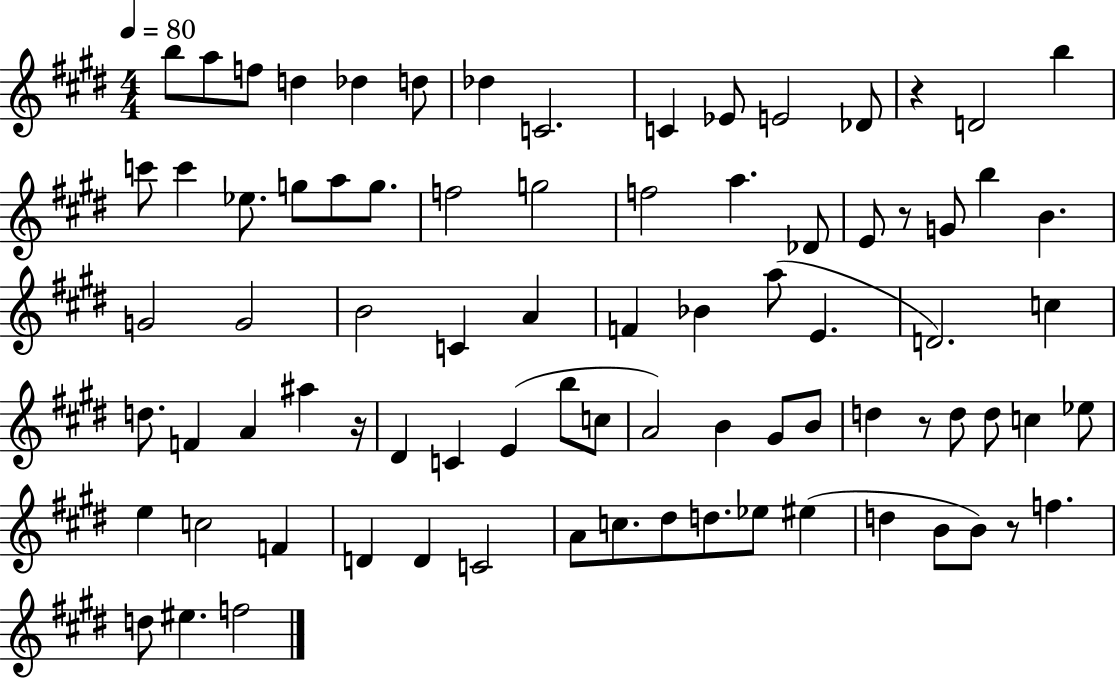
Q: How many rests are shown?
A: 5